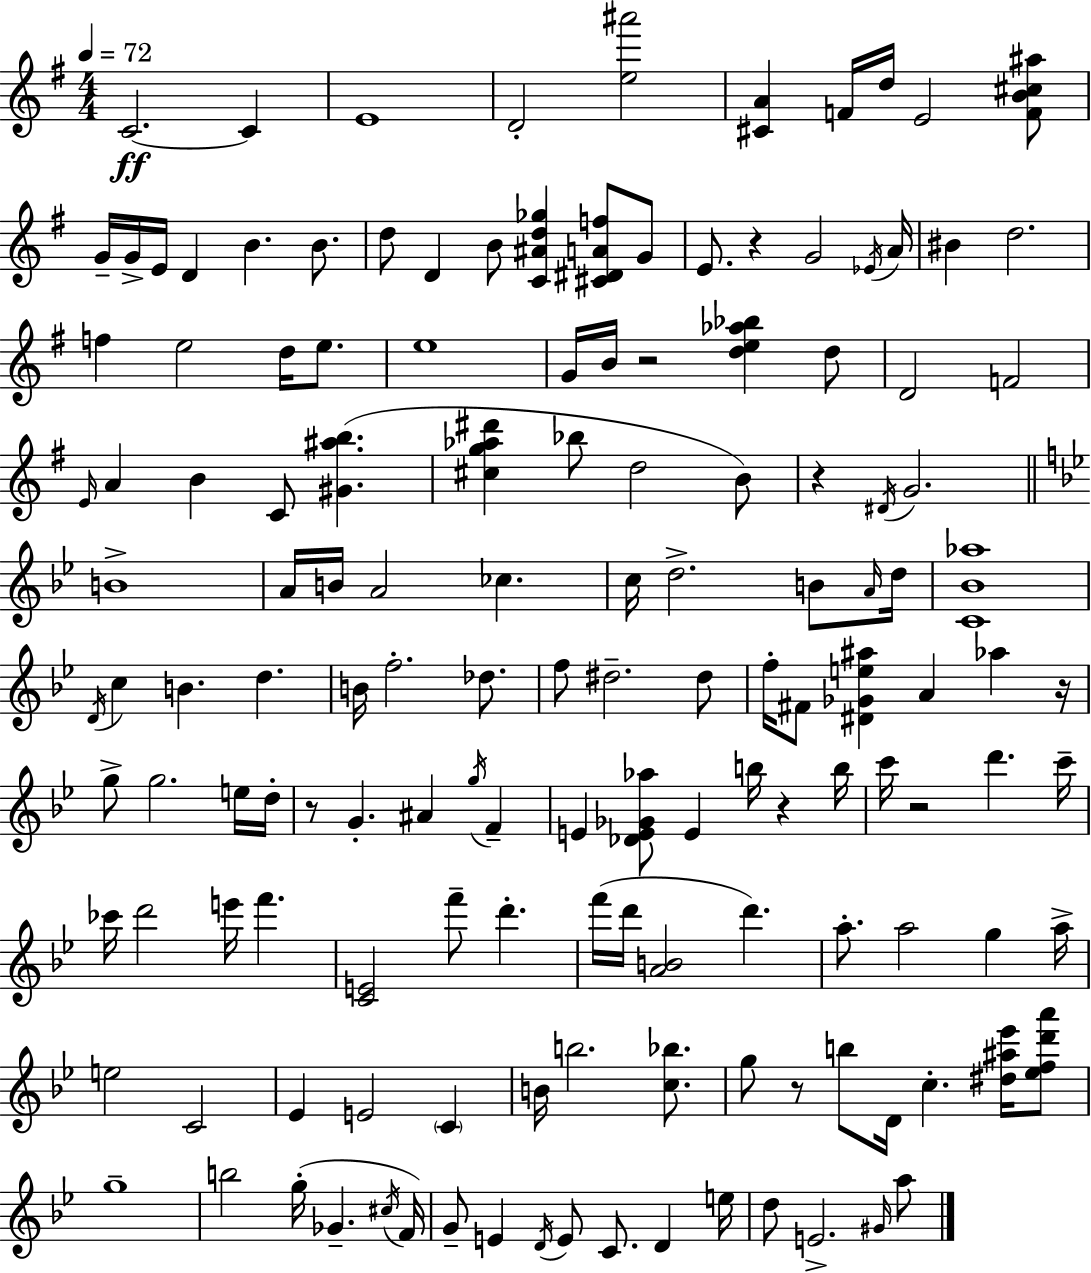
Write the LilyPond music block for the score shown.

{
  \clef treble
  \numericTimeSignature
  \time 4/4
  \key e \minor
  \tempo 4 = 72
  c'2.~\ff c'4 | e'1 | d'2-. <e'' ais'''>2 | <cis' a'>4 f'16 d''16 e'2 <f' b' cis'' ais''>8 | \break g'16-- g'16-> e'16 d'4 b'4. b'8. | d''8 d'4 b'8 <c' ais' d'' ges''>4 <cis' dis' a' f''>8 g'8 | e'8. r4 g'2 \acciaccatura { ees'16 } a'16 | bis'4 d''2. | \break f''4 e''2 d''16 e''8. | e''1 | g'16 b'16 r2 <d'' e'' aes'' bes''>4 d''8 | d'2 f'2 | \break \grace { e'16 } a'4 b'4 c'8 <gis' ais'' b''>4.( | <cis'' g'' aes'' dis'''>4 bes''8 d''2 b'8) | r4 \acciaccatura { dis'16 } g'2. | \bar "||" \break \key bes \major b'1-> | a'16 b'16 a'2 ces''4. | c''16 d''2.-> b'8 \grace { a'16 } d''16 | <c' bes' aes''>1 | \break \acciaccatura { d'16 } c''4 b'4. d''4. | b'16 f''2.-. des''8. | f''8 dis''2.-- dis''8 | f''16-. fis'8 <dis' ges' e'' ais''>4 a'4 aes''4 r16 | \break g''8-> g''2. e''16 d''16-. | r8 g'4.-. ais'4 \acciaccatura { g''16 } f'4-- | e'4 <des' e' ges' aes''>8 e'4 b''16 r4 b''16 | c'''16 r2 d'''4. c'''16-- | \break ces'''16 d'''2 e'''16 f'''4. | <c' e'>2 f'''8-- d'''4.-. | f'''16( d'''16 <a' b'>2 d'''4.) | a''8.-. a''2 g''4 a''16-> | \break e''2 c'2 | ees'4 e'2 \parenthesize c'4 | b'16 b''2. <c'' bes''>8. | g''8 r8 b''8 d'16 c''4.-. <dis'' ais'' ees'''>16 <ees'' f'' d''' a'''>8 | \break g''1-- | b''2 g''16-.( ges'4.-- \acciaccatura { cis''16 }) f'16 | g'8-- e'4 \acciaccatura { d'16 } e'8 c'8. d'4 e''16 | d''8 e'2.-> \grace { gis'16 } a''8 | \break \bar "|."
}